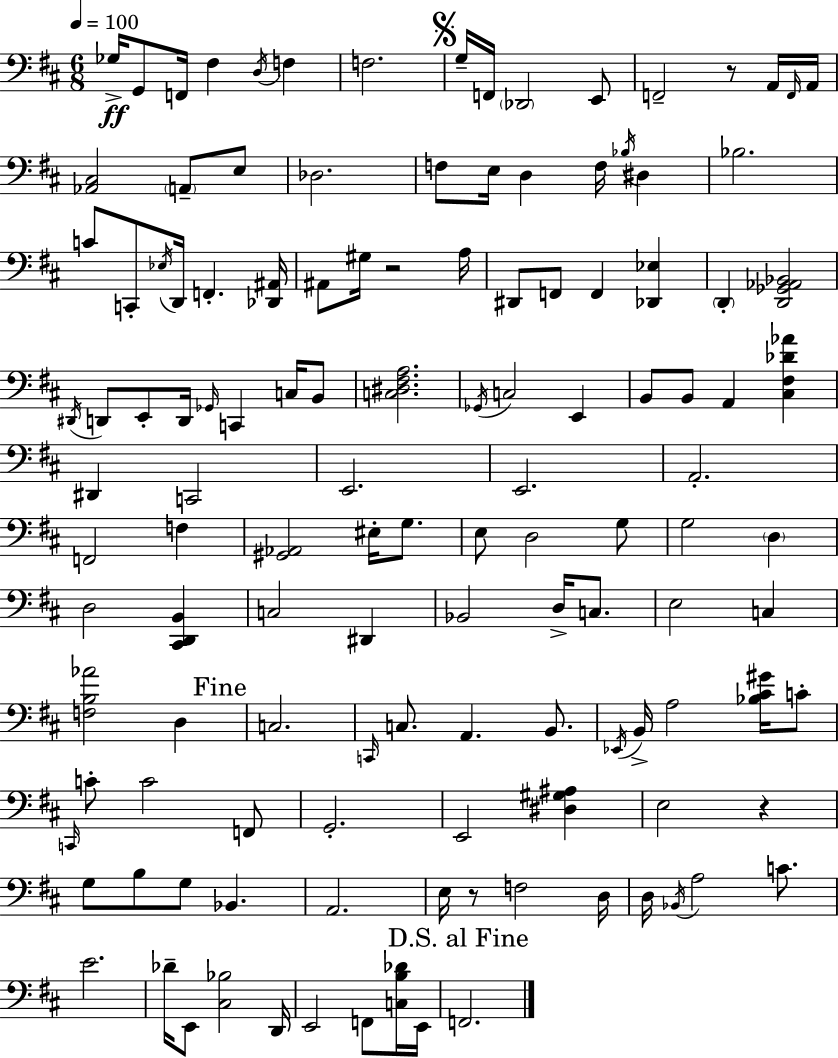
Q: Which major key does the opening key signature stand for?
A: D major